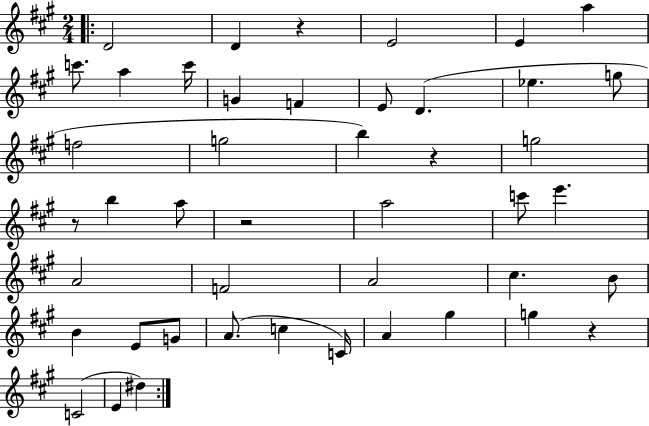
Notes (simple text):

D4/h D4/q R/q E4/h E4/q A5/q C6/e. A5/q C6/s G4/q F4/q E4/e D4/q. Eb5/q. G5/e F5/h G5/h B5/q R/q G5/h R/e B5/q A5/e R/h A5/h C6/e E6/q. A4/h F4/h A4/h C#5/q. B4/e B4/q E4/e G4/e A4/e. C5/q C4/s A4/q G#5/q G5/q R/q C4/h E4/q D#5/q